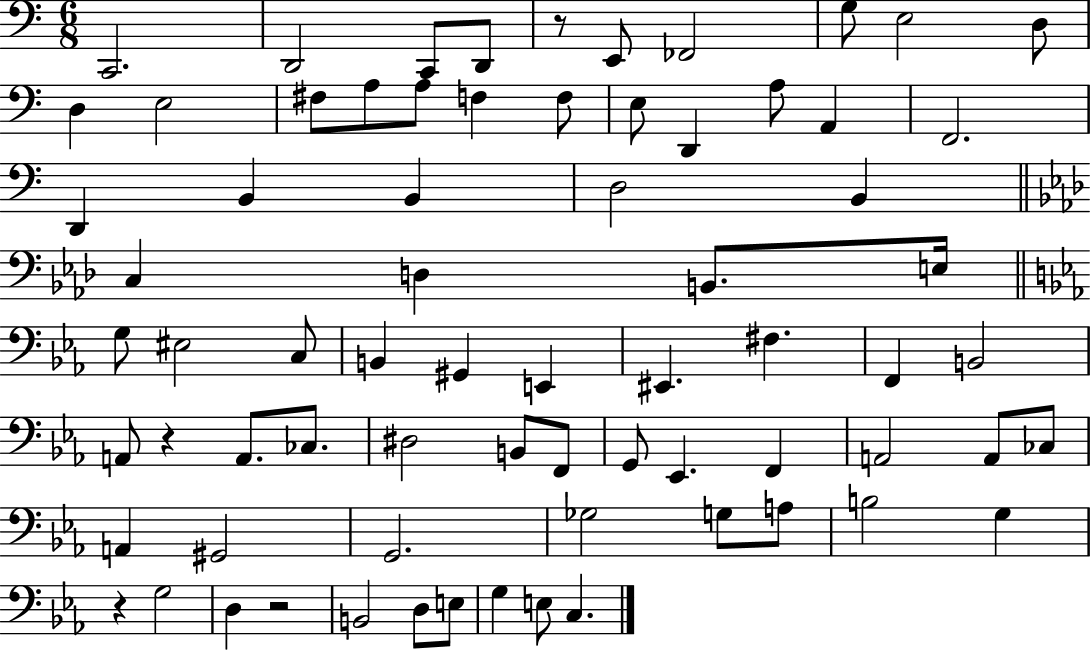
X:1
T:
M:6/8
L:1/8
K:C clef=bass
C,,6 | D,,4 C,, D,, | z E,, _F,,4 | G, E,4 D, |
D,2 E,4 | ^F, A, A, =F,2 =F, | E, D,,2 A, A,,2 | F,,6 |
D,,2 B,,2 B,,2 | D,4 B,,2 ||
K:Ab clef=bass
C,2 =D,2 =B,,3/2 =E,/2 ||
K:Cm clef=bass
G, ^E,4 C, | =B,,2 ^G,,2 =E,,2 | ^E,,3 ^F,3 | F,,2 =B,,4 |
=A,, z2 =A,,3/2 _C,3/2 | ^D,4 =B,, F,, | G,, E,,3 F,,2 | =A,,4 =A,, _C, |
=A,,2 ^G,,4 | G,,6 | _G,4 =G, =A, | =B,4 G,2 |
z2 G,4 | D,2 z4 | =B,,4 D, =E, | G,2 =E, C,3 |]